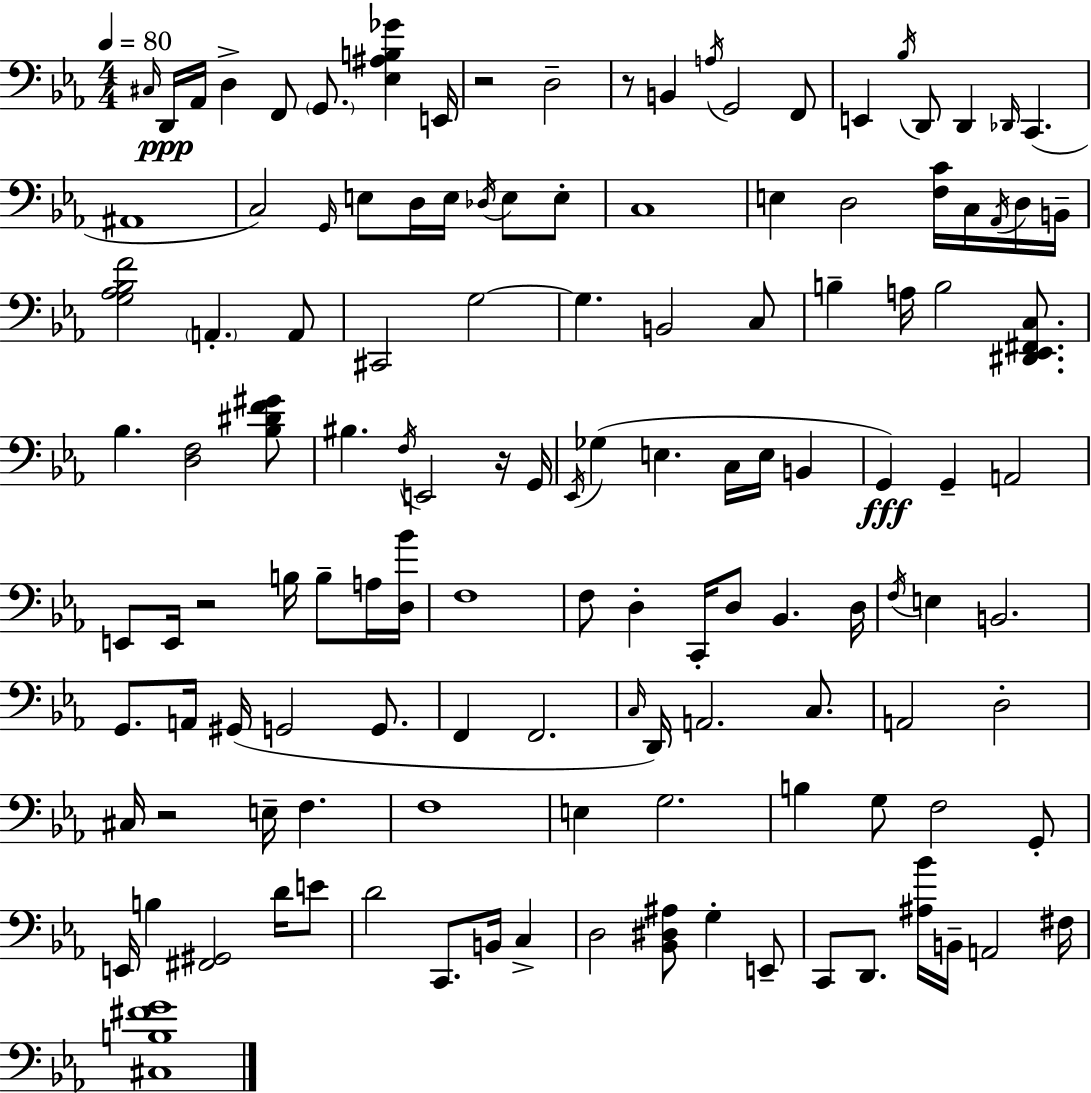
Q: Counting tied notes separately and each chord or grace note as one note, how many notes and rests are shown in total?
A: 128